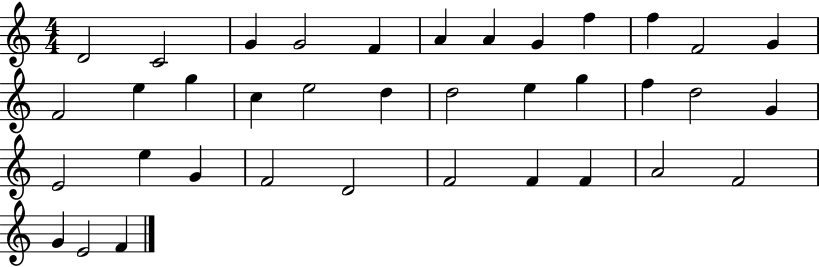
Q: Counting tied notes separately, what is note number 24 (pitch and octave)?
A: G4